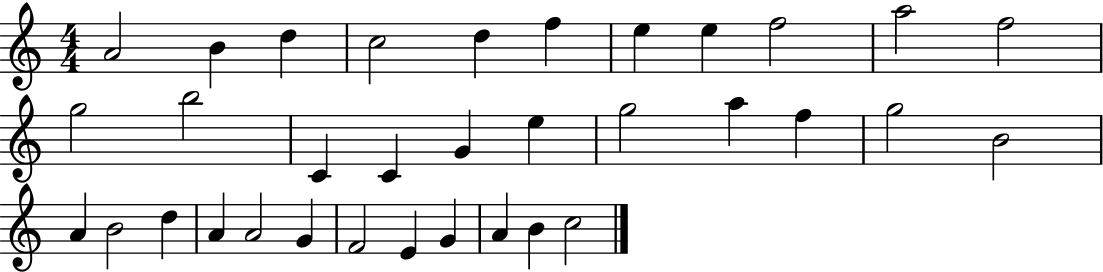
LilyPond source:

{
  \clef treble
  \numericTimeSignature
  \time 4/4
  \key c \major
  a'2 b'4 d''4 | c''2 d''4 f''4 | e''4 e''4 f''2 | a''2 f''2 | \break g''2 b''2 | c'4 c'4 g'4 e''4 | g''2 a''4 f''4 | g''2 b'2 | \break a'4 b'2 d''4 | a'4 a'2 g'4 | f'2 e'4 g'4 | a'4 b'4 c''2 | \break \bar "|."
}